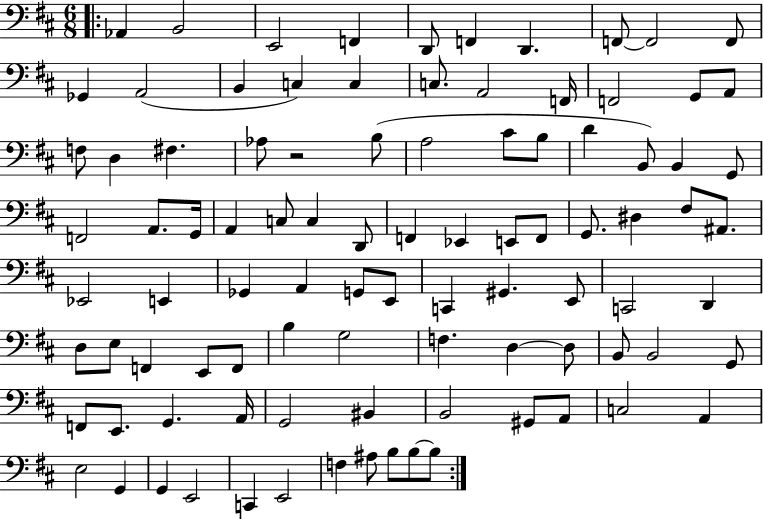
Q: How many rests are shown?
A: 1